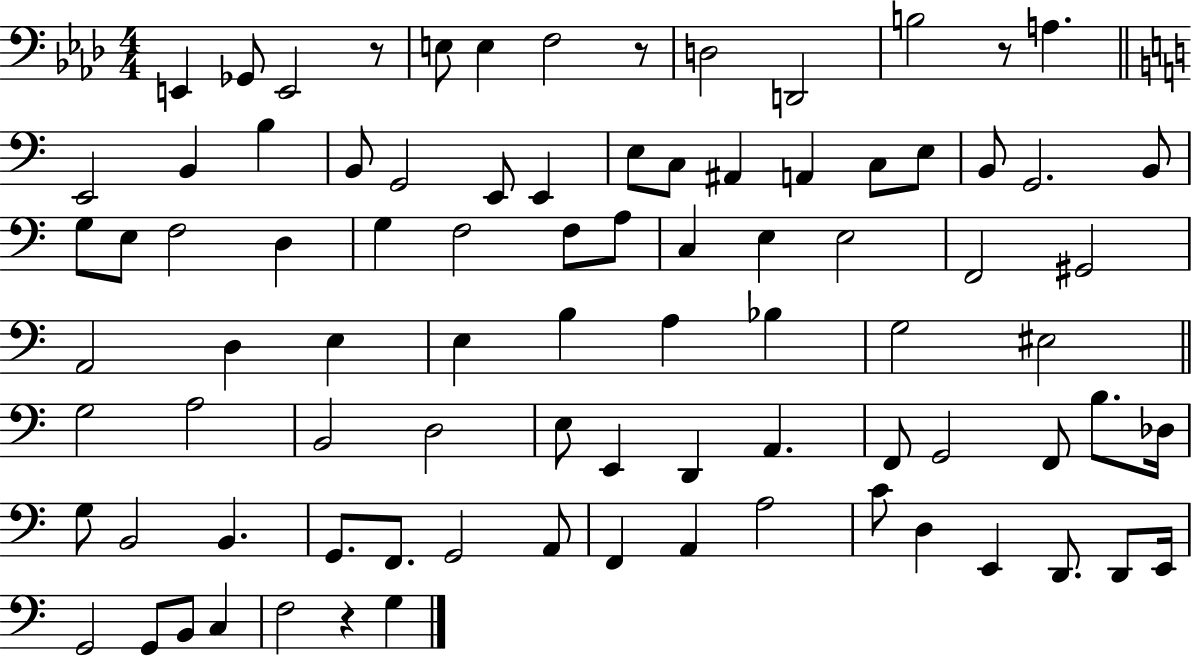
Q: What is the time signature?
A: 4/4